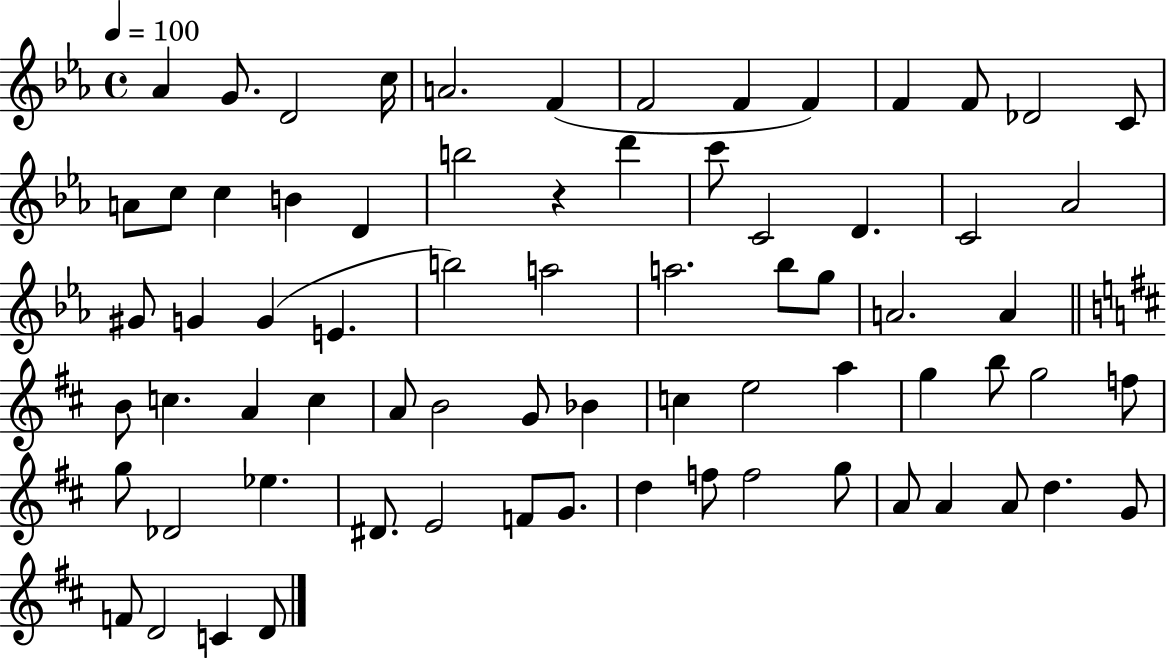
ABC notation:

X:1
T:
M:C
L:1/8
Q:1/4=100
K:Eb
A2 G3/2 D4 c/2 | =A6 (F2 | F4 F2 F2) | F2 F _D4 C |
=A c c2 =B2 D2 | =b4 z2 d'2 | c' C4 D3 | C4 A4 |
^G =G2 (=G2 =E3 | =b4) =a4 | =a6 b g | =A6 =A2 ||
K:D
B =c3 A2 =c2 | A B4 G _B2 | =c2 e4 a2 | g2 b g4 =f |
g _D4 _e3 | ^D3/2 E4 =F G3/2 | d2 =f =f4 g | A A2 A d3 G |
=F D4 =C2 D |]